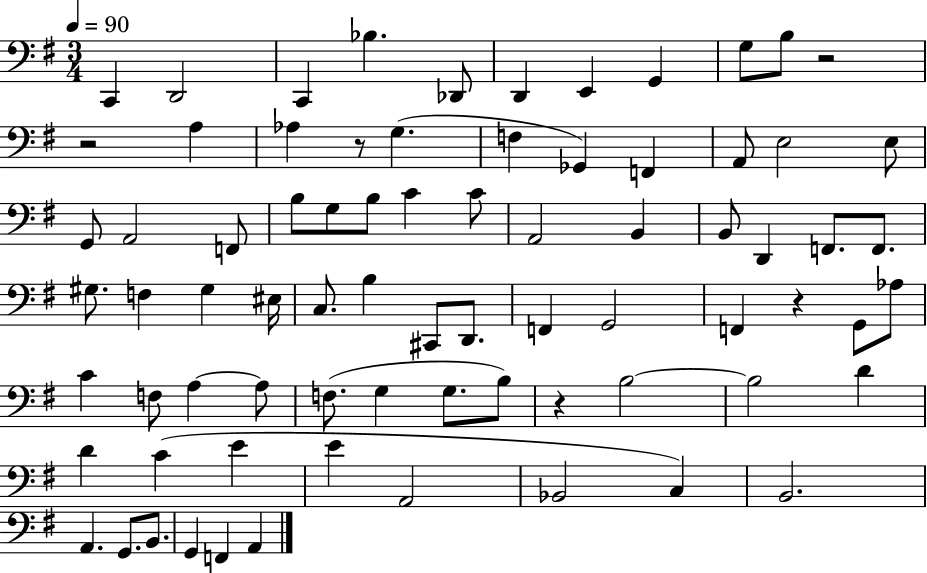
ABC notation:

X:1
T:
M:3/4
L:1/8
Q:1/4=90
K:G clef=bass
C,,2 D,,4 | C,,2 _B,3 _D,, | D,,2 E,,2 G,,2 | G, B, z4 |
z4 A,2 | _A,2 z (G,3 | =F,2 _G,,2) =F,,2 | A,, E,4 E, |
G,, A,,4 =F,, | B, G, B, C2 C | A,,4 B,,2 | B,, D,,2 =F,,3/2 =F,,3/2 |
^G,3/2 =F,2 ^G,2 ^E,/2 | C,3/2 B,2 ^C,, D,,3/2 | =F,,2 G,,4 | =F,,2 z2 G,, _A, |
C2 =F, A,2- A, | (=F,3/2 G,2 G,3/2 B,) | z2 B,4- | B,4 D2 |
D2 (C2 E2 | E2 A,,4 | _B,,4 C,2) | B,,6 |
A,,3 G,,3/2 B,,3/2 | G,,2 =F,,2 A,,2 |]